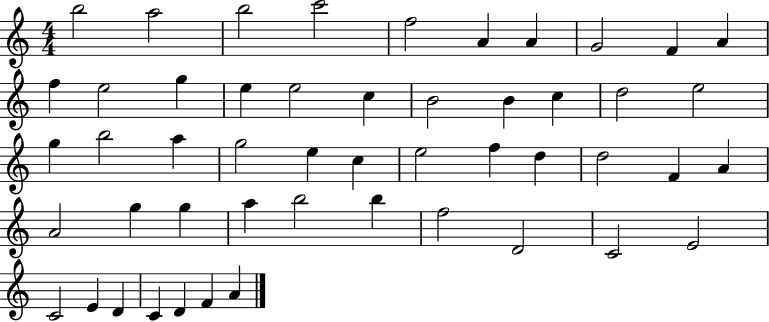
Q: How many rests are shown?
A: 0